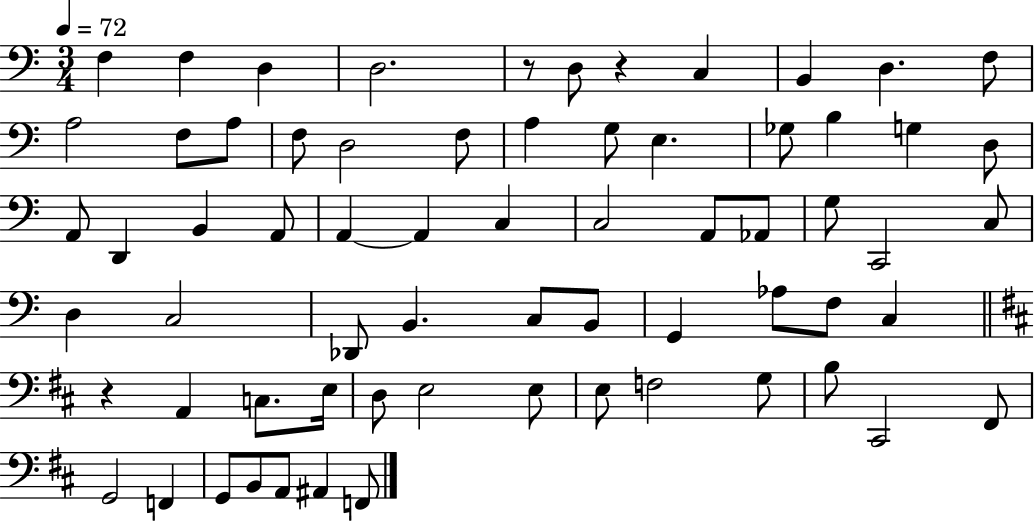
X:1
T:
M:3/4
L:1/8
Q:1/4=72
K:C clef=bass
F,2 F,2 D,2 | D,6 | z D, z2 C,2 | B,,2 D,3 F, |
A,4 F, A, | F, D,4 F, | A,2 G, E,3 | _G, B,2 =G,2 D, |
A,, D,,2 B,,2 A,, | A,,2- A,,2 C,2 | C,4 A,, _A,, | G, C,,4 C, |
D,2 C,4 | _D,, B,,3 C, B,, | G,,2 _A, F, C,2 ||
K:D clef=bass
z2 A,,2 =C,3/2 E,/2 | D, E,4 E, | E, =F,4 G, | B, C,,4 F,, |
G,,4 =F,,2 | G,, B,, A,, ^A,,2 =F,, |]